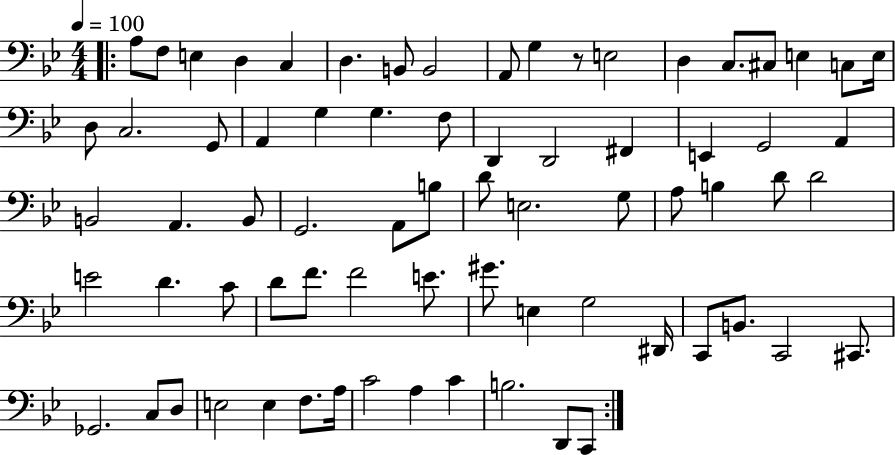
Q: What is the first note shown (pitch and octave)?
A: A3